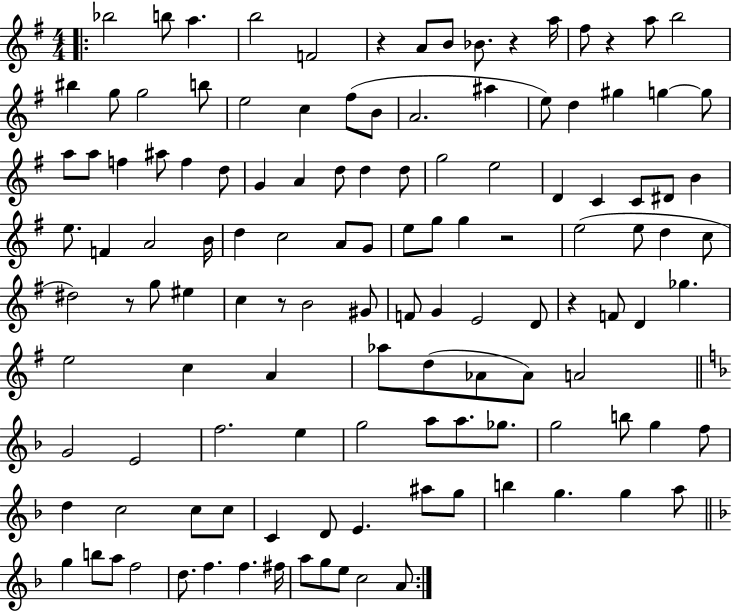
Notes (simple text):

Bb5/h B5/e A5/q. B5/h F4/h R/q A4/e B4/e Bb4/e. R/q A5/s F#5/e R/q A5/e B5/h B#5/q G5/e G5/h B5/e E5/h C5/q F#5/e B4/e A4/h. A#5/q E5/e D5/q G#5/q G5/q G5/e A5/e A5/e F5/q A#5/e F5/q D5/e G4/q A4/q D5/e D5/q D5/e G5/h E5/h D4/q C4/q C4/e D#4/e B4/q E5/e. F4/q A4/h B4/s D5/q C5/h A4/e G4/e E5/e G5/e G5/q R/h E5/h E5/e D5/q C5/e D#5/h R/e G5/e E#5/q C5/q R/e B4/h G#4/e F4/e G4/q E4/h D4/e R/q F4/e D4/q Gb5/q. E5/h C5/q A4/q Ab5/e D5/e Ab4/e Ab4/e A4/h G4/h E4/h F5/h. E5/q G5/h A5/e A5/e. Gb5/e. G5/h B5/e G5/q F5/e D5/q C5/h C5/e C5/e C4/q D4/e E4/q. A#5/e G5/e B5/q G5/q. G5/q A5/e G5/q B5/e A5/e F5/h D5/e. F5/q. F5/q. F#5/s A5/e G5/e E5/e C5/h A4/e